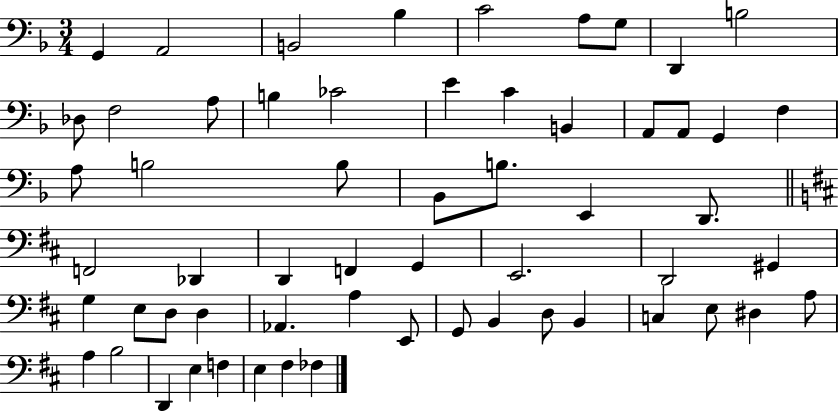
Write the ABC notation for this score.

X:1
T:
M:3/4
L:1/8
K:F clef=bass
G,,2 A,,4 | =B,,4 _B,2 | C4 A, G, | D,,2 =B,4 |
_D, F,4 A, | =B,2 _C4 | E2 C2 =B,,2 | A,, A,, G,,2 F,2 |
A, =B,4 =B, | B,, =B,3/2 E,,2 D,,3/2 ||
K:D clef=bass
=F,,4 _D,,2 | D,,2 =F,,2 G,,2 | E,,6 | D,,4 ^G,,2 |
G,2 E, D, D,2 | _A,,3 =A,2 E,, | G,, B,,2 D, B,,2 | =C,2 E, ^D,2 A, |
A,2 B,4 | D,,2 E,2 =F,2 | E,2 F,2 _F,2 |]